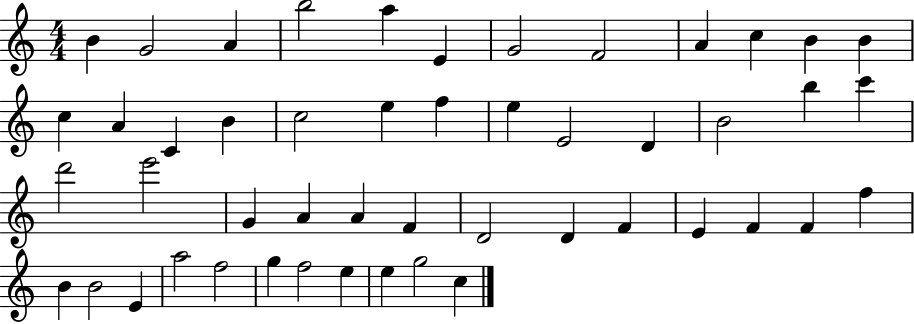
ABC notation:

X:1
T:
M:4/4
L:1/8
K:C
B2 G4 A2 | b4 a2 E2 | G4 F4 | A2 c2 B2 B2 |
c2 A2 C2 B2 | c4 e2 f2 | e2 E4 D2 | B4 b2 c'2 |
d'4 e'4 | G2 A2 A2 F2 | D4 D2 F2 | E2 F2 F2 f2 |
B2 B4 E2 | a4 f4 | g2 f4 e2 | e2 g4 c2 |]